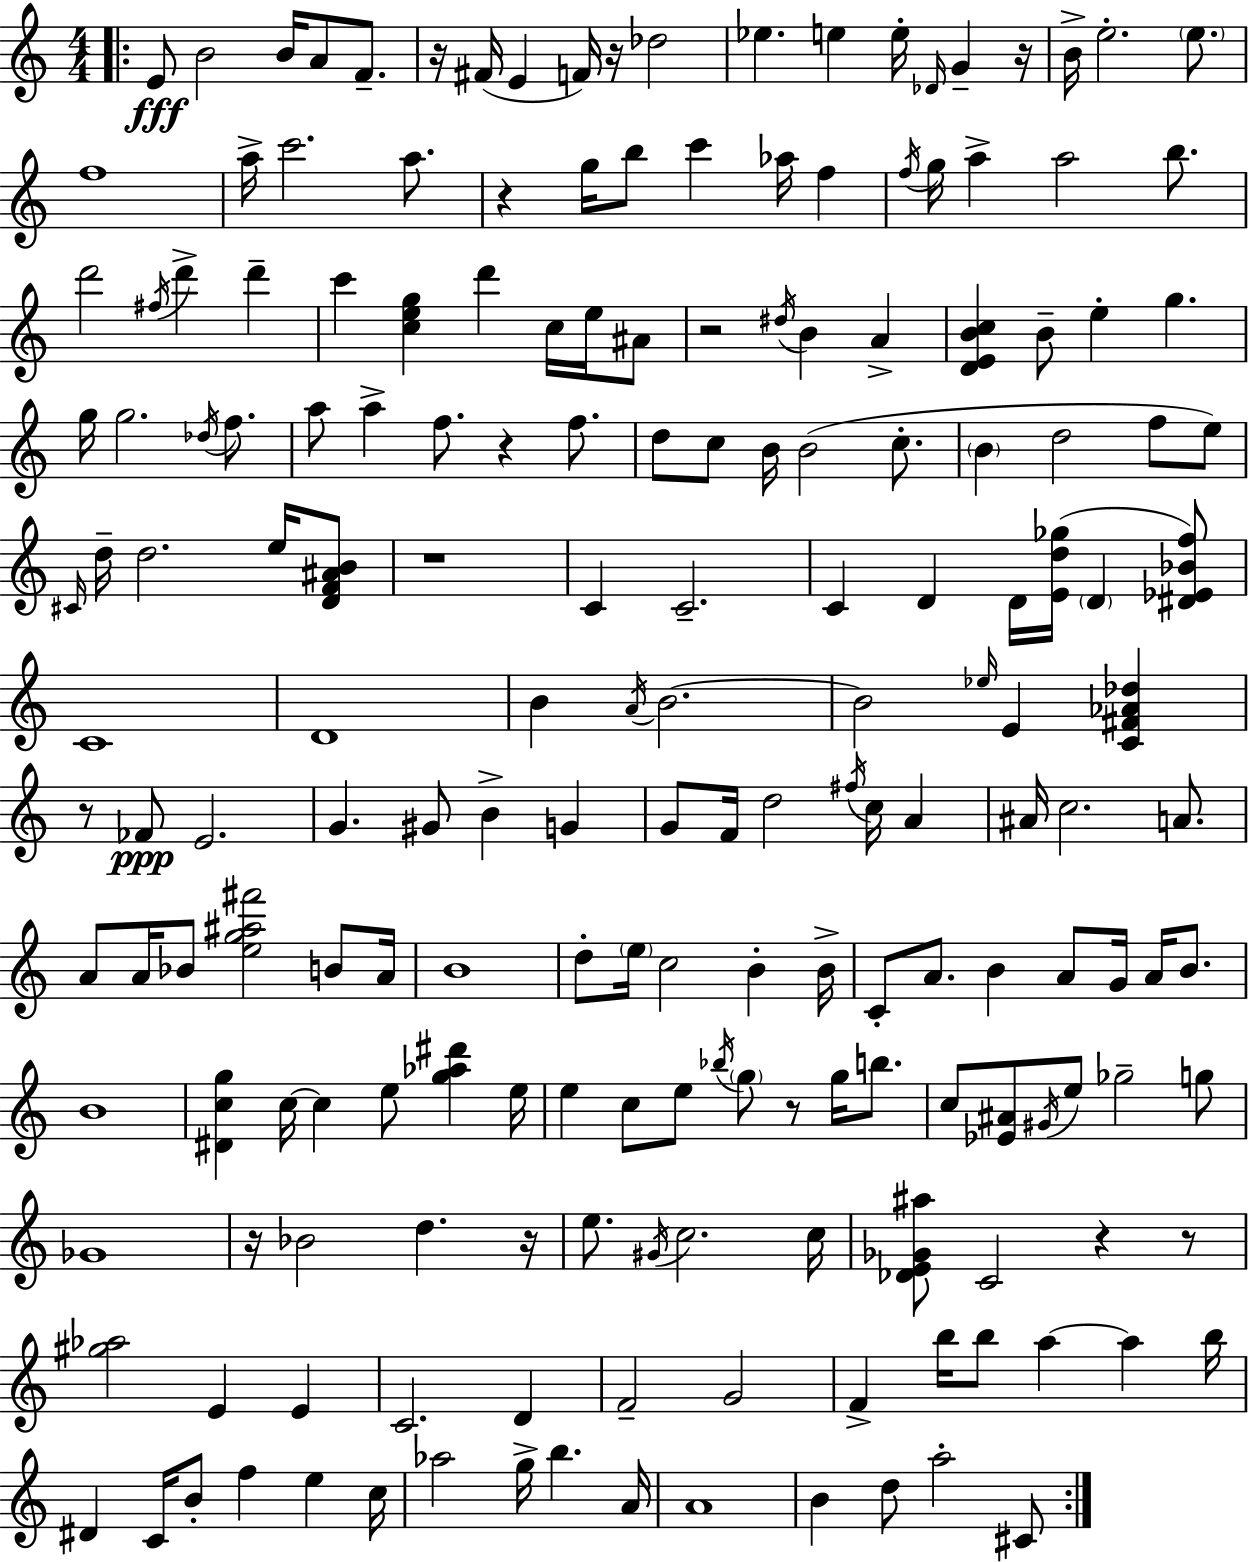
X:1
T:
M:4/4
L:1/8
K:C
|: !fff!E B4 B/2 A !tenuto!F3/2 | z/2 (^F/2 E2 =F/2) z/2 _d4 | _e3 =e2 .=e/2 {_D/2} !tenuto!G2 z/2 | !accent!B/2 .e6 e3/2 |
f8 | !accent!a/2 c'6 a3/2 | z2 g/2 b c'2 _a/2 f2 | {/f/2} g/2 !accent!a2 a4 b3/2 |
d'4 {/^f/2} !accent!d'2 !tenuto!d'2 | c'2 [ceg]2 d'2 c/2 e/2 ^A | z4 {/^d/2} B2 !accent!A2 | [DEBc]2 !tenuto!B .e2 g3 |
g/2 g6 {/_d/2} f3/2 | a !accent!a2 f3/2 z2 f3/2 | d c B/2 (B4 .c3/2 | B2 d4 f e) |
{^C/2} !tenuto!d/2 d6 e/2 [DF^AB] | z8 | C2 !tenuto!C6 | C2 D2 D/2 ([Ed_g]/2 D2 [^D_E_Bf]) |
C8 | D8 | B2 {/A/2} B6- | B4 {_e/2} =E2 [C^F_A_d]2 |
z !ppp!_F E6 | G3 ^G !accent!B2 =G2 | G F/2 d4 {/^f/2} c/2 A2 | ^A/2 c6 =A3/2 |
A A/2 _B [eg^a^f']4 =B =A/2 | B8 | .d e/2 c4 .B2 !accent!B/2 | .C A3/2 B2 A G/2 A/2 B3/2 |
B8 | [^Dcg]2 c/2- c2 e [g_a^d']2 e/2 | e2 c e {/_b/2} g z g/2 =b3/2 | c [_E^A] {/^G/2} =e !tenuto!_g4 =g |
_G8 | z/2 _B4 d3 z/2 | e3/2 {/^G/2} c6 c/2 | [_DE_G^a] C4 z2 z |
[^g_a]4 E2 E2 | C6 D2 | !tenuto!F4 G4 | !accent!F2 b/2 b a2- a2 b/2 |
^D2 C/2 .B f2 e2 c/2 | _a4 !accent!g/2 b3 =A/2 | A8 | B2 d .a4 ^C :|